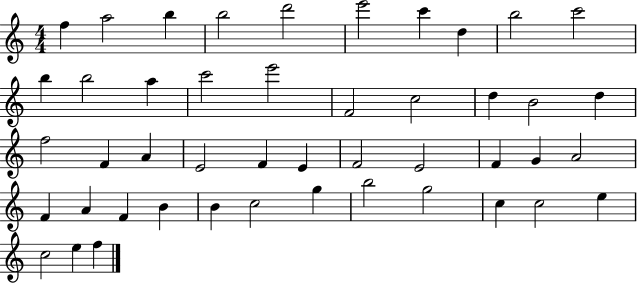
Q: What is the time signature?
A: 4/4